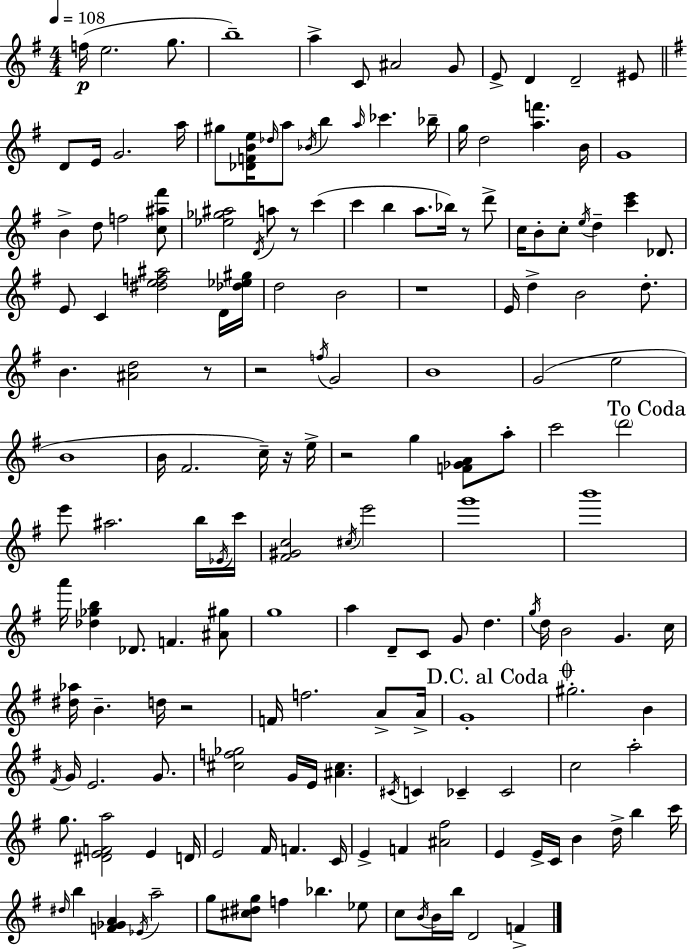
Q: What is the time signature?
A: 4/4